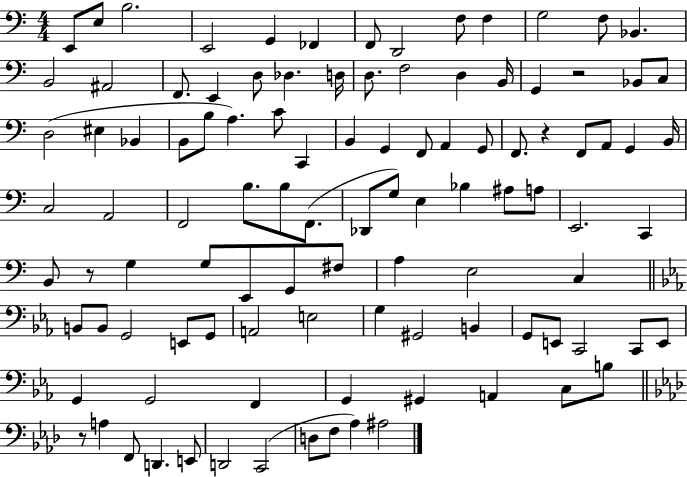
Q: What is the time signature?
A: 4/4